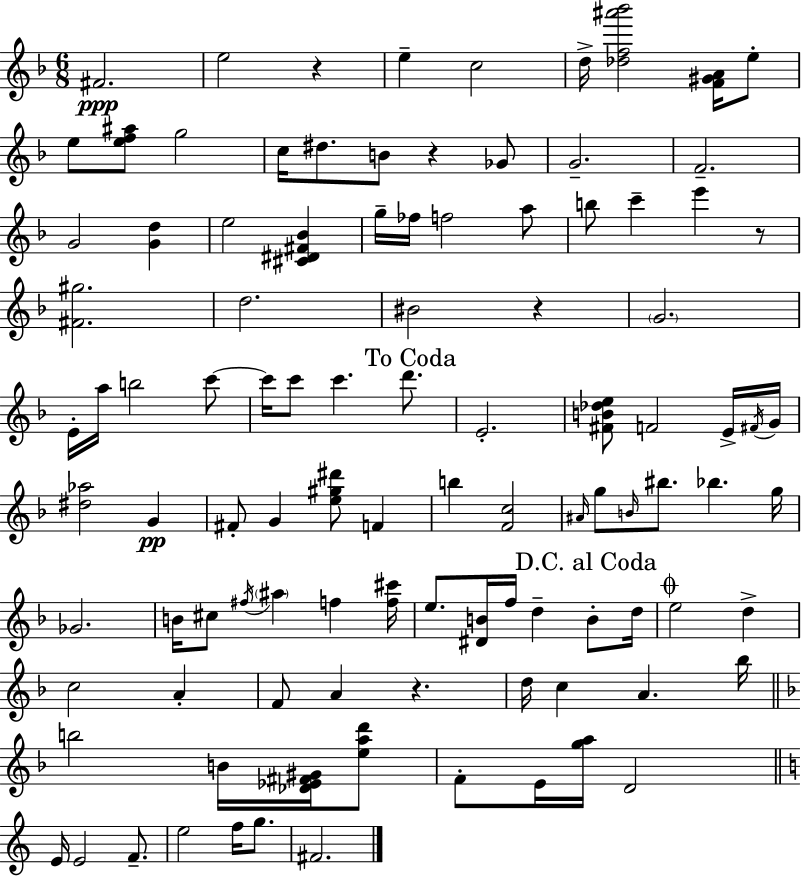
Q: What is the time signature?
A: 6/8